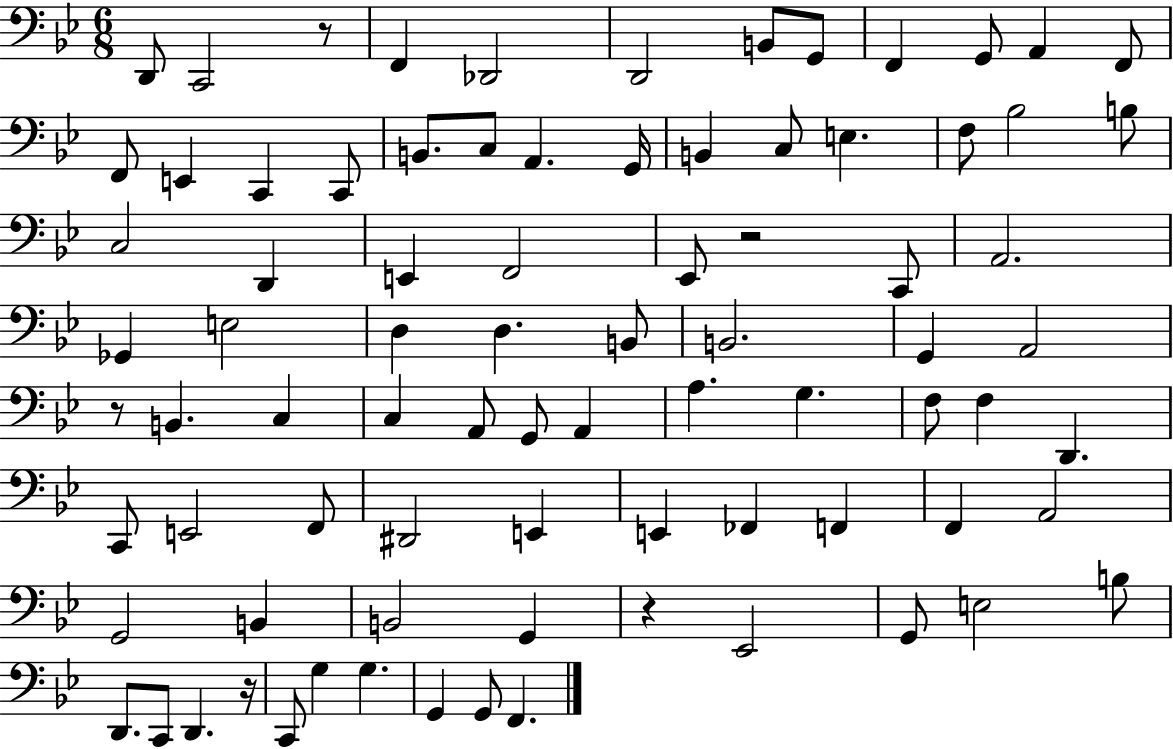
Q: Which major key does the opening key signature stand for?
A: Bb major